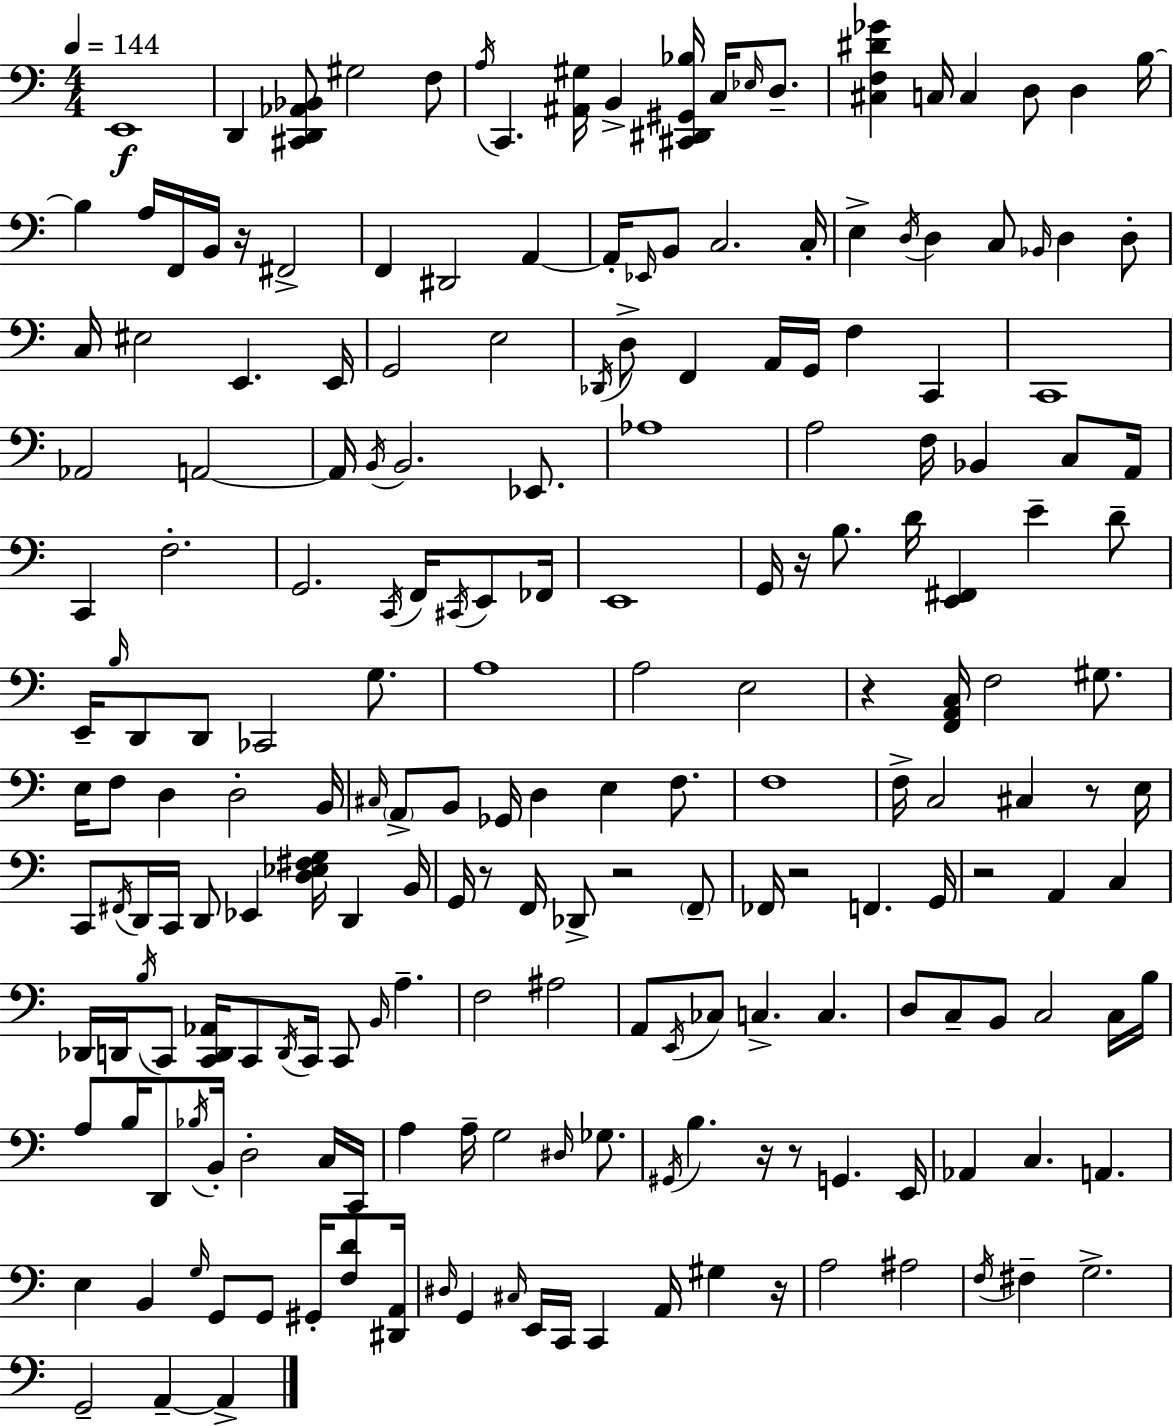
X:1
T:
M:4/4
L:1/8
Q:1/4=144
K:Am clef=bass
!f!E,,8 | D,,2 [^C,,D,,_A,,_B,,] ^G,4 F, | {/A,/2} C,,3 [^A,,^G,]/2 !accent!B,,2 [^C,,^D,,^G,,_B,]/2 =C,/2 {_E,/2} !tenuto!=D,3/2 | [^C,F,^D_G]2 =C,/2 =C,2 =D, =D,2 B,/2- |
B,2 A,/2 F,,/2 B,,/2 z/2 !accent!^F,,4 | F,,2 ^D,,4 A,,2- | .A,,/2 {_E,,/2} B,, C,6 .C,/2 | !accent!E,2 {/D,/2} D,2 C, {_B,,/2} D,2 .D, |
C,/2 ^E,4 =E,,3 =E,,/2 | G,,4 E,4 | {/_D,,/2} !accent!=D, F,,2 A,,/2 G,,/2 F,2 C,,2 | C,,8 |
_A,,4 =A,,4- | A,,/2 {/B,,/2} B,,6 _E,,3/2 | _A,8 | A,4 F,/2 _B,,2 C, A,,/2 |
C,,2 .F,6 | G,,6 {/C,,/2} F,,/2 {/^C,,/2} E,, _F,,/2 | E,,8 | G,,/2 z/2 B,3/2 D/2 [E,,^F,,]2 !tenuto!E2 !tenuto!D |
!tenuto!E,,/2 {B,/2} D,, D,, _C,,4 G,3/2 | A,8 | A,4 E,4 | z2 [F,,A,,C,]/2 F,4 ^G,3/2 |
E,/2 F, D,2 .D,4 B,,/2 | {^C,/2} !accent!A,, B,, _G,,/2 D,2 E,2 F,3/2 | F,8 | !accent!F,/2 C,4 ^C,2 z E,/2 |
C,, {/^F,,/2} D,,/2 C,,/2 D,, _E,,2 [D,_E,^F,G,]/2 D,,2 B,,/2 | G,,/2 z F,,/2 !accent!_D,, z4 !tenuto!F,, | _F,,/2 z4 =F,,3 G,,/2 | z4 A,,2 C,2 |
_D,,/2 =D,,/2 {/B,/2} C,, [C,,=D,,_A,,]/2 C,, {/=D,,/2} C,,/2 C,, {B,,/2} !tenuto!=A,3 | F,4 ^A,4 | A,, {/E,,/2} _C, !accent!=C,3 =C,3 | D, !tenuto!C, B,, C,4 C,/2 B,/2 |
A, B,/2 D,, {/_B,/2} .=B,,/2 .D,4 C,/2 C,,/2 | A,2 !tenuto!A,/2 G,4 {^D,/2} _G,3/2 | {/^G,,/2} B,3 z/2 z =G,,3 E,,/2 | _A,,2 C,3 =A,,3 |
E,2 B,,2 {G,/2} G,, G,, .^G,,/2 [F,D] [^D,,A,,]/2 | {^D,/2} G,,2 {^C,/2} E,,/2 =C,,/2 =C,,2 A,,/2 ^G,2 z/2 | A,4 ^A,4 | {/F,/2} !tenuto!^F,2 !accent!G,6 |
!tenuto!G,,4 !tenuto!A,,2- !accent!A,,2 |]